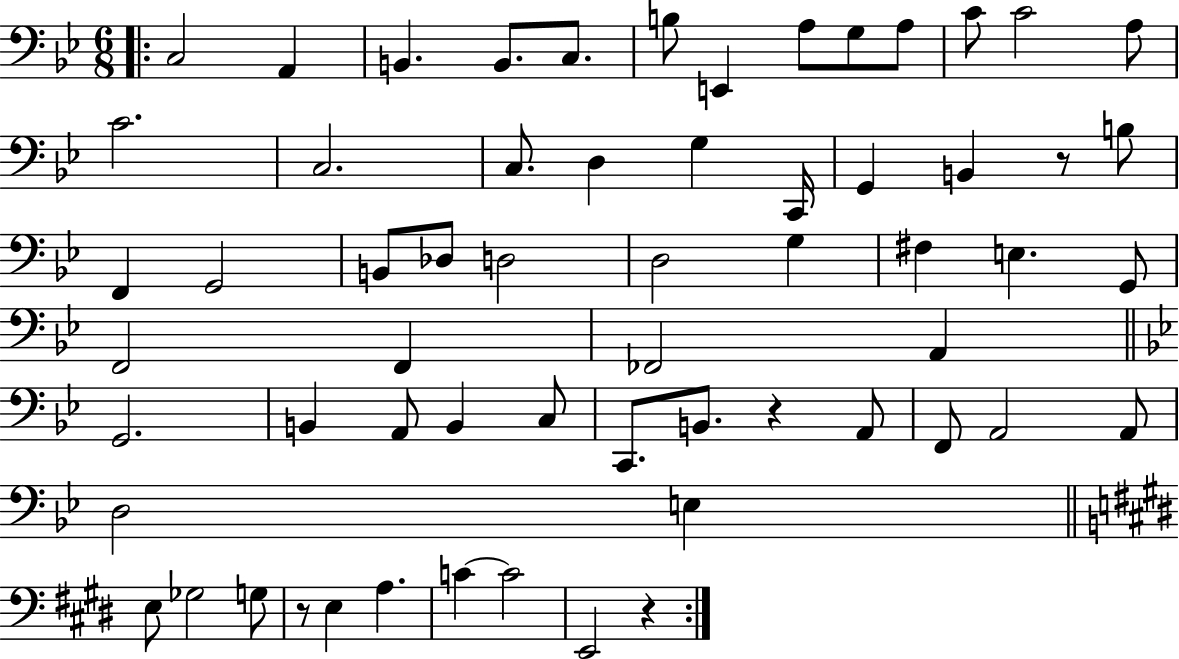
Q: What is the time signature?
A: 6/8